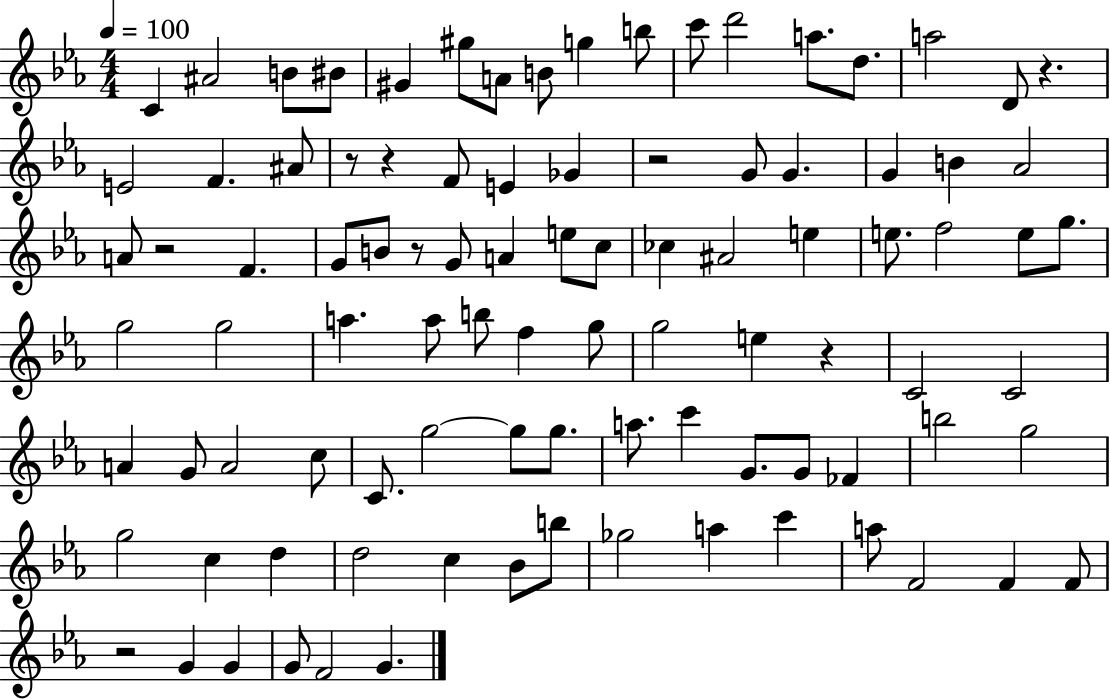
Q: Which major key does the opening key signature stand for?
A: Eb major